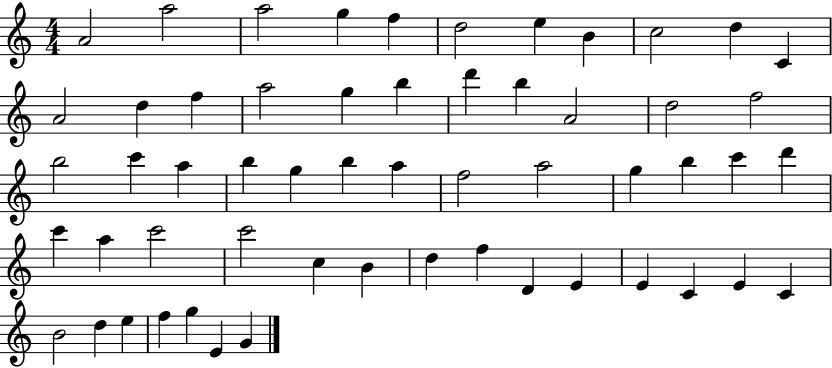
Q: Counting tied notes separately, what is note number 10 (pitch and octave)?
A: D5